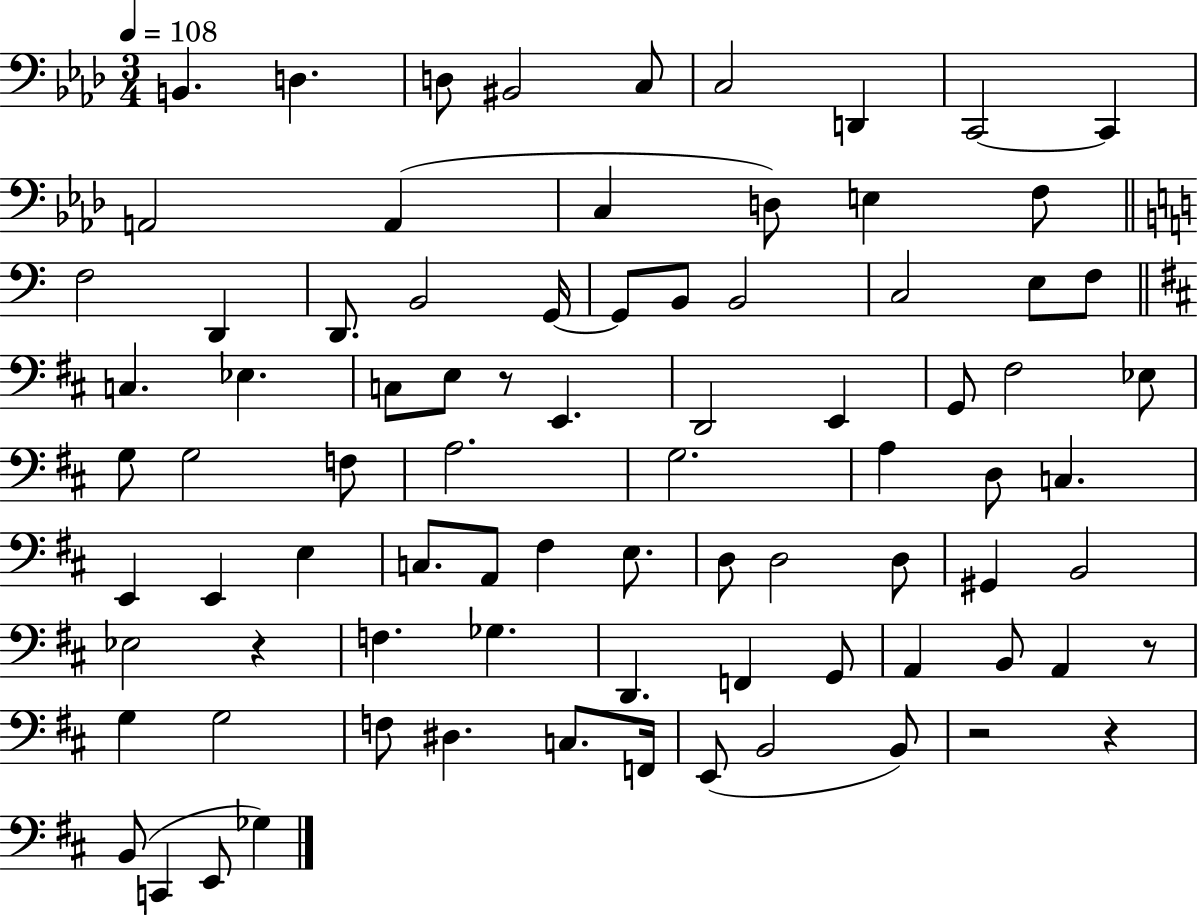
B2/q. D3/q. D3/e B#2/h C3/e C3/h D2/q C2/h C2/q A2/h A2/q C3/q D3/e E3/q F3/e F3/h D2/q D2/e. B2/h G2/s G2/e B2/e B2/h C3/h E3/e F3/e C3/q. Eb3/q. C3/e E3/e R/e E2/q. D2/h E2/q G2/e F#3/h Eb3/e G3/e G3/h F3/e A3/h. G3/h. A3/q D3/e C3/q. E2/q E2/q E3/q C3/e. A2/e F#3/q E3/e. D3/e D3/h D3/e G#2/q B2/h Eb3/h R/q F3/q. Gb3/q. D2/q. F2/q G2/e A2/q B2/e A2/q R/e G3/q G3/h F3/e D#3/q. C3/e. F2/s E2/e B2/h B2/e R/h R/q B2/e C2/q E2/e Gb3/q